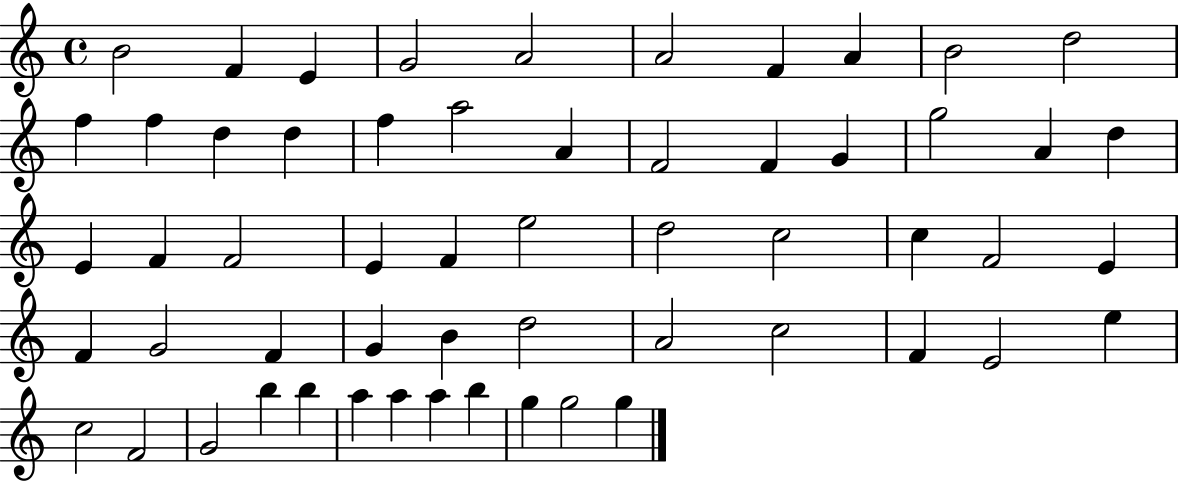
B4/h F4/q E4/q G4/h A4/h A4/h F4/q A4/q B4/h D5/h F5/q F5/q D5/q D5/q F5/q A5/h A4/q F4/h F4/q G4/q G5/h A4/q D5/q E4/q F4/q F4/h E4/q F4/q E5/h D5/h C5/h C5/q F4/h E4/q F4/q G4/h F4/q G4/q B4/q D5/h A4/h C5/h F4/q E4/h E5/q C5/h F4/h G4/h B5/q B5/q A5/q A5/q A5/q B5/q G5/q G5/h G5/q